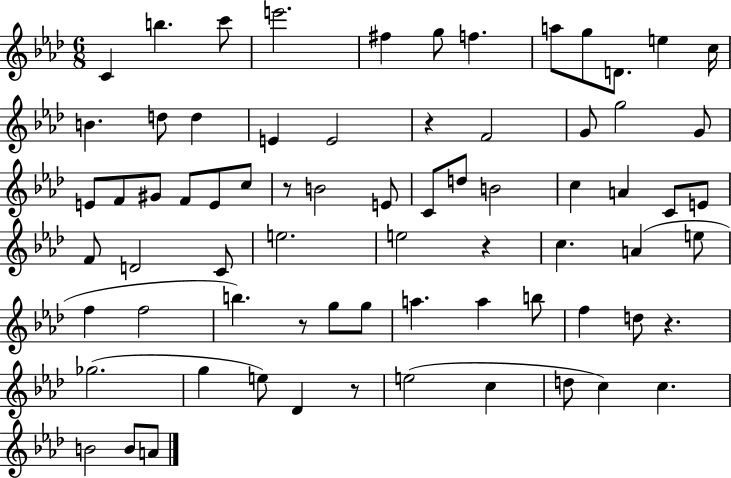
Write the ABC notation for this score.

X:1
T:
M:6/8
L:1/8
K:Ab
C2 =b3 c' | =e'6 | ^f2 g =f3 | =a g =D3/2 =e2 c/2 |
=B3 =d =d2 | =E2 =E4 | z2 F4 | G g4 G |
=E F ^G F =E c | z =B4 =E | C =d =B4 | c2 =A2 C =E |
F =D4 C | =e6 | =e4 z2 | c3 (=A2 =e |
f2 f4 | =b3) z g g | =a3 =a2 =b | f2 =d z3 |
(_g6 | g2 =e) D2 z | (=e4 c2 | =d c2) c3 |
=B4 =B =A |]